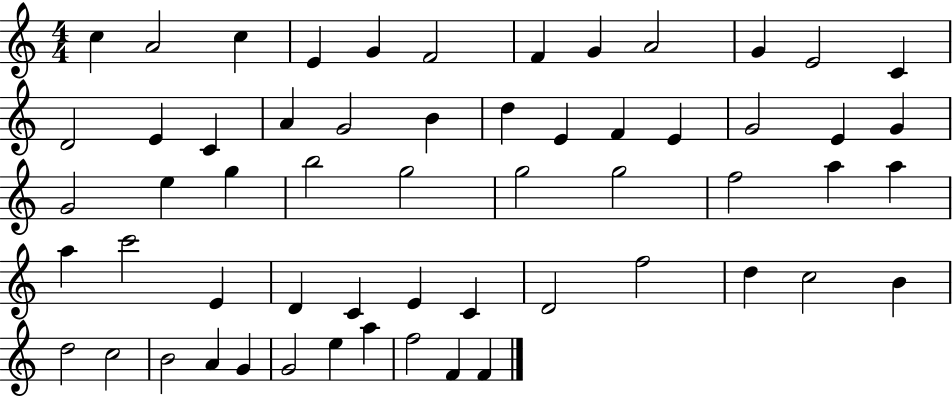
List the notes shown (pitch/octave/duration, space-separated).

C5/q A4/h C5/q E4/q G4/q F4/h F4/q G4/q A4/h G4/q E4/h C4/q D4/h E4/q C4/q A4/q G4/h B4/q D5/q E4/q F4/q E4/q G4/h E4/q G4/q G4/h E5/q G5/q B5/h G5/h G5/h G5/h F5/h A5/q A5/q A5/q C6/h E4/q D4/q C4/q E4/q C4/q D4/h F5/h D5/q C5/h B4/q D5/h C5/h B4/h A4/q G4/q G4/h E5/q A5/q F5/h F4/q F4/q